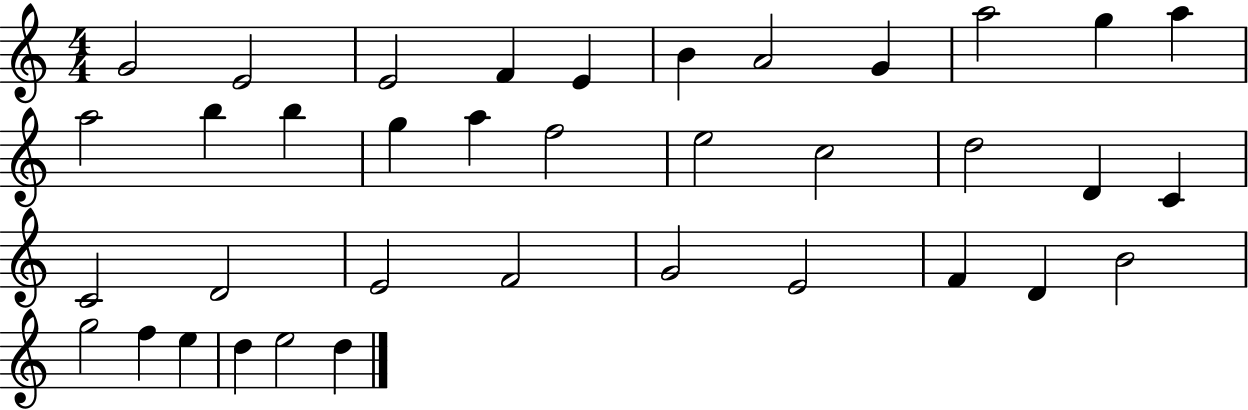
{
  \clef treble
  \numericTimeSignature
  \time 4/4
  \key c \major
  g'2 e'2 | e'2 f'4 e'4 | b'4 a'2 g'4 | a''2 g''4 a''4 | \break a''2 b''4 b''4 | g''4 a''4 f''2 | e''2 c''2 | d''2 d'4 c'4 | \break c'2 d'2 | e'2 f'2 | g'2 e'2 | f'4 d'4 b'2 | \break g''2 f''4 e''4 | d''4 e''2 d''4 | \bar "|."
}